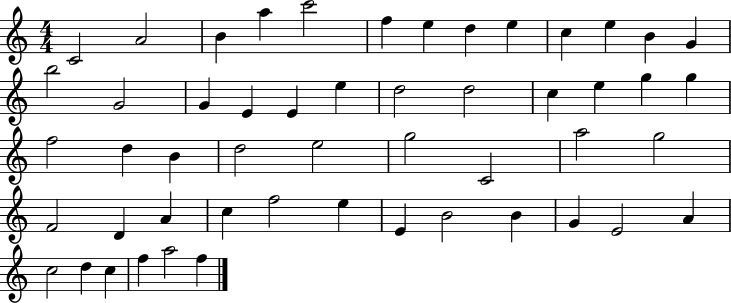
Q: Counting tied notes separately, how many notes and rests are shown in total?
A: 52